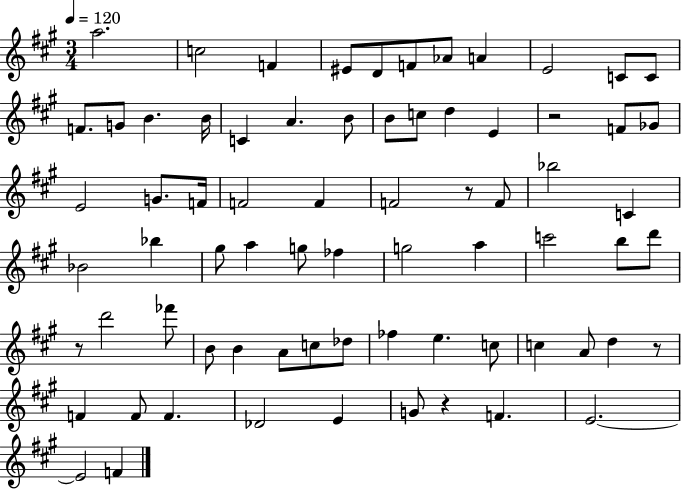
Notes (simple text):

A5/h. C5/h F4/q E#4/e D4/e F4/e Ab4/e A4/q E4/h C4/e C4/e F4/e. G4/e B4/q. B4/s C4/q A4/q. B4/e B4/e C5/e D5/q E4/q R/h F4/e Gb4/e E4/h G4/e. F4/s F4/h F4/q F4/h R/e F4/e Bb5/h C4/q Bb4/h Bb5/q G#5/e A5/q G5/e Fb5/q G5/h A5/q C6/h B5/e D6/e R/e D6/h Fb6/e B4/e B4/q A4/e C5/e Db5/e Fb5/q E5/q. C5/e C5/q A4/e D5/q R/e F4/q F4/e F4/q. Db4/h E4/q G4/e R/q F4/q. E4/h. E4/h F4/q